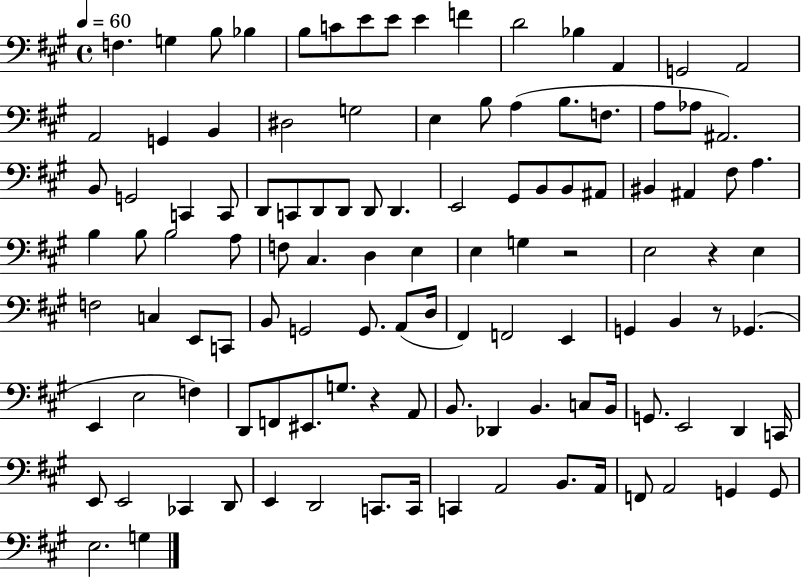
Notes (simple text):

F3/q. G3/q B3/e Bb3/q B3/e C4/e E4/e E4/e E4/q F4/q D4/h Bb3/q A2/q G2/h A2/h A2/h G2/q B2/q D#3/h G3/h E3/q B3/e A3/q B3/e. F3/e. A3/e Ab3/e A#2/h. B2/e G2/h C2/q C2/e D2/e C2/e D2/e D2/e D2/e D2/q. E2/h G#2/e B2/e B2/e A#2/e B#2/q A#2/q F#3/e A3/q. B3/q B3/e B3/h A3/e F3/e C#3/q. D3/q E3/q E3/q G3/q R/h E3/h R/q E3/q F3/h C3/q E2/e C2/e B2/e G2/h G2/e. A2/e D3/s F#2/q F2/h E2/q G2/q B2/q R/e Gb2/q. E2/q E3/h F3/q D2/e F2/e E#2/e. G3/e. R/q A2/e B2/e. Db2/q B2/q. C3/e B2/s G2/e. E2/h D2/q C2/s E2/e E2/h Cb2/q D2/e E2/q D2/h C2/e. C2/s C2/q A2/h B2/e. A2/s F2/e A2/h G2/q G2/e E3/h. G3/q